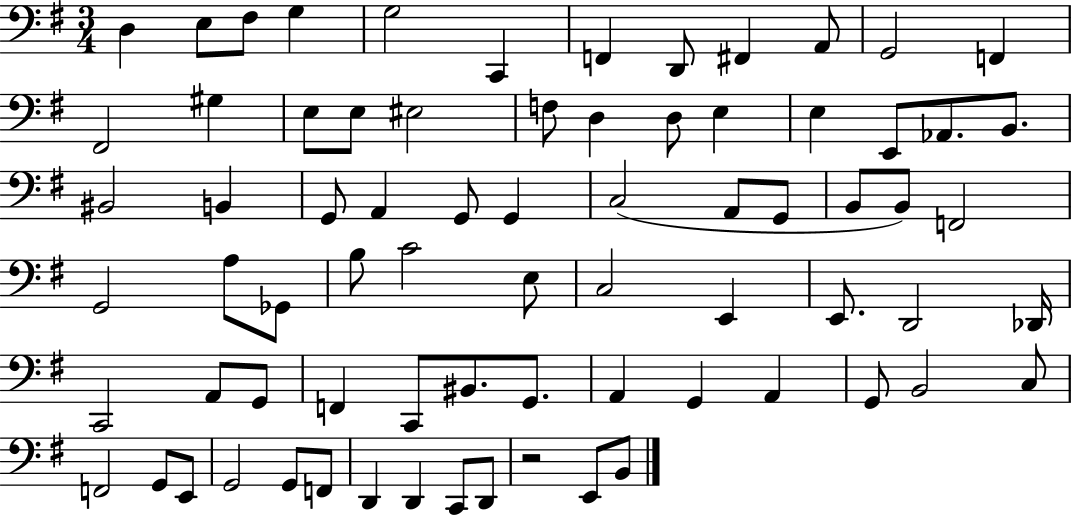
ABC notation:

X:1
T:
M:3/4
L:1/8
K:G clef=bass
D,2 E, F, G,2 | G,4 C,,2 | =F,,2 D,, ^F,,2 A,, | G,,4 =F,,2 |
F,,4 ^G,2 | E, E, ^E,4 | =F, D,2 D, E,2 | E,2 E,, _A,,3/2 B,,3/2 |
^B,,4 =B,,2 | G,, A,,2 G,, G,,2 | (C,4 A,, G,, | B,, B,,) =F,,4 |
G,,4 A, _G,, | B, C4 E, | C,4 E,,2 | E,,3/2 D,,4 _D,,/2 |
C,,4 A,, G,, | =F,,2 C,, ^B,,3/2 G,,3/2 | A,,2 G,,2 A,,2 | G,, B,,4 C, |
=F,,4 G,, E,, | G,,4 G,, =F,, | D,,2 D,,2 C,, D,, | z4 E,, B,, |]